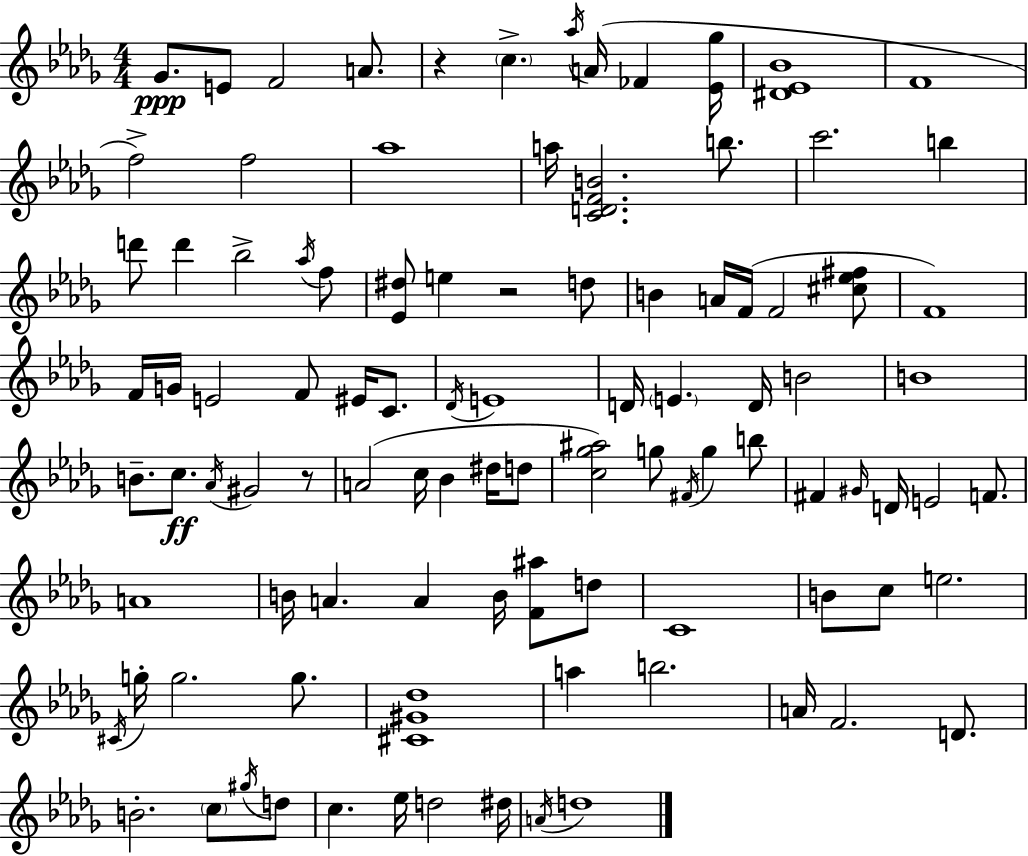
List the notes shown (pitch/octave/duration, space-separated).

Gb4/e. E4/e F4/h A4/e. R/q C5/q. {Ab5/s} A4/s Fb4/q [Eb4,Gb5]/s [D#4,Eb4,Bb4]/w F4/w F5/h F5/h Ab5/w A5/s [C4,D4,F4,B4]/h. B5/e. C6/h. B5/q D6/e D6/q Bb5/h {Ab5/s} F5/e [Eb4,D#5]/e E5/q R/h D5/e B4/q A4/s F4/s F4/h [C#5,Eb5,F#5]/e F4/w F4/s G4/s E4/h F4/e E#4/s C4/e. {Db4/s} E4/w D4/s E4/q. D4/s B4/h B4/w B4/e. C5/e. {Ab4/s} G#4/h R/e A4/h C5/s Bb4/q D#5/s D5/e [C5,Gb5,A#5]/h G5/e {F#4/s} G5/q B5/e F#4/q {G#4/s} D4/s E4/h F4/e. A4/w B4/s A4/q. A4/q B4/s [F4,A#5]/e D5/e C4/w B4/e C5/e E5/h. {C#4/s} G5/s G5/h. G5/e. [C#4,G#4,Db5]/w A5/q B5/h. A4/s F4/h. D4/e. B4/h. C5/e {G#5/s} D5/e C5/q. Eb5/s D5/h D#5/s {A4/s} D5/w